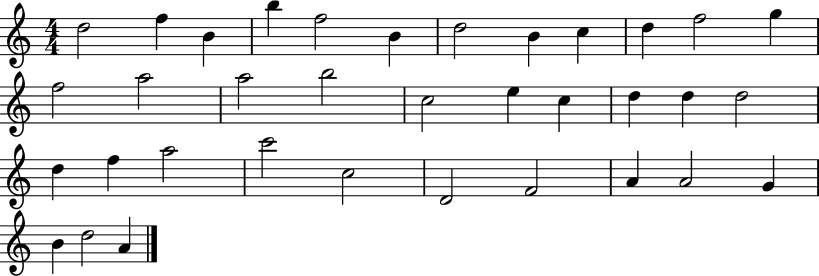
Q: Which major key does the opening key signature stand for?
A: C major